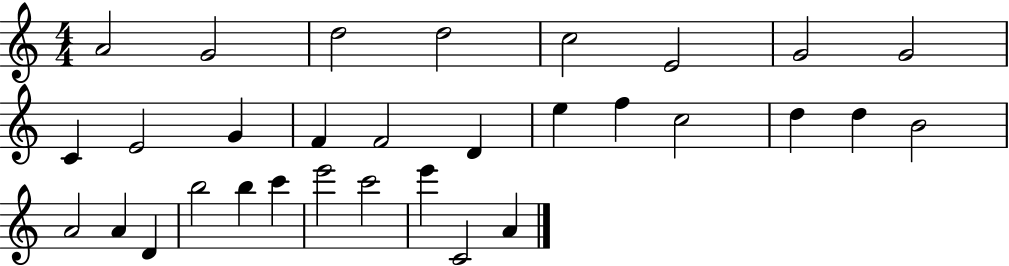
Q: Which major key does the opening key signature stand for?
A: C major